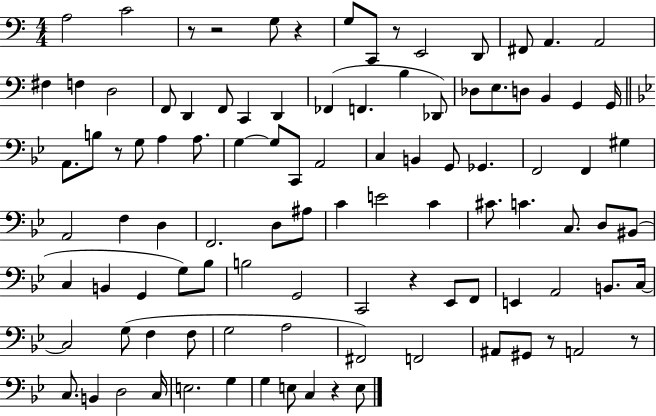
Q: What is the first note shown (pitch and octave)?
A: A3